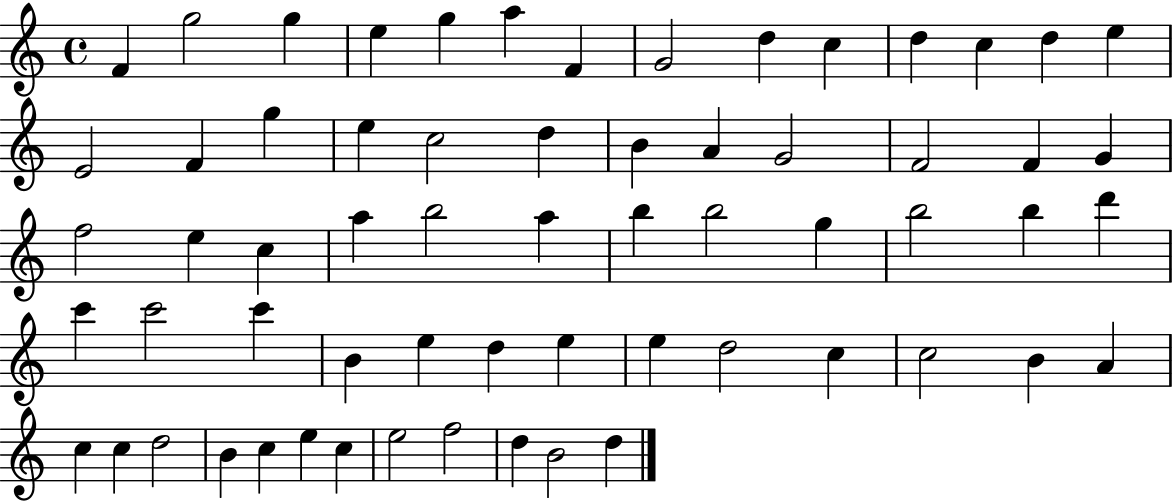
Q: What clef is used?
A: treble